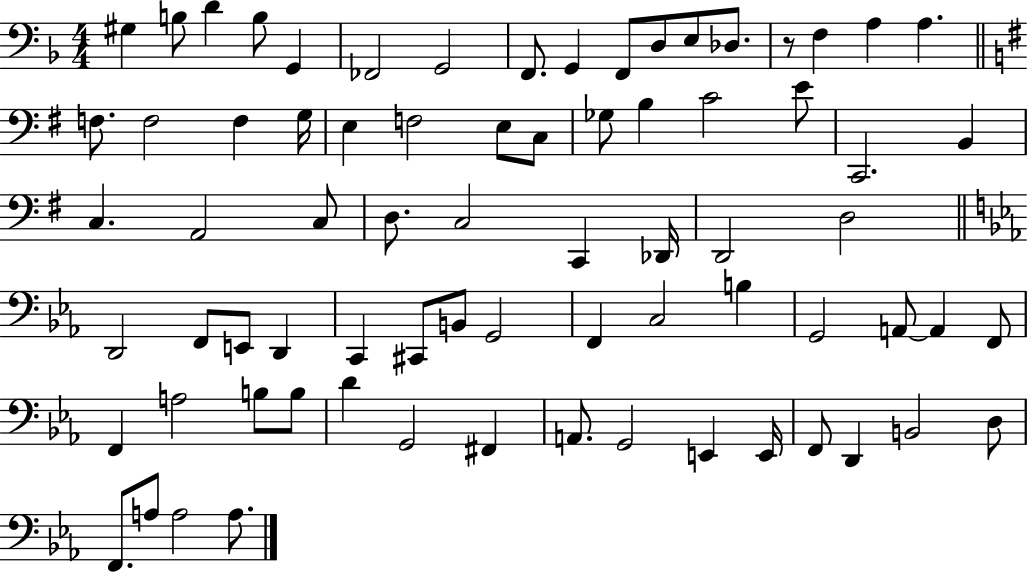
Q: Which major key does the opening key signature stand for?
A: F major